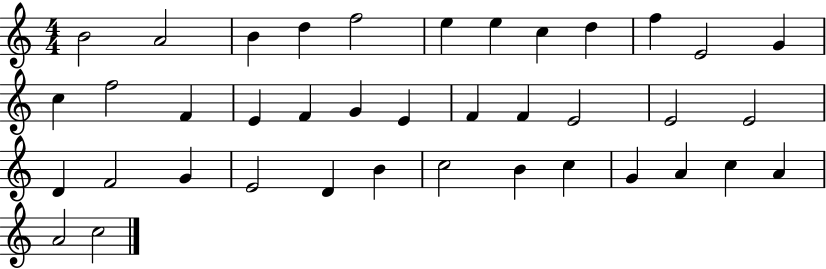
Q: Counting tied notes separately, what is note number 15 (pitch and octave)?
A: F4